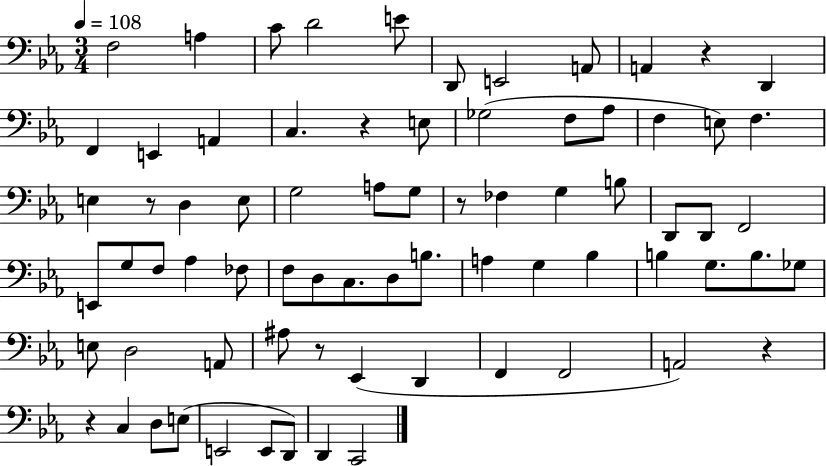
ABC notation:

X:1
T:
M:3/4
L:1/8
Q:1/4=108
K:Eb clef=bass
F,4 =A,2 | C D4 =E | D,, =E,,4 =A,, | =A,,2 z2 D,,2 |
F,,2 =E,,2 =A,,2 | C,3 z2 =E, | (_G,4 F, A, | F,2 =E,) F,3 |
=E,2 z D,2 =E, | G,4 =A, G, | z _F,2 G,2 =B, | D,, D,, F,,4 |
=E,, G, F, A,2 _F, | F, D, C,3/2 D, =B,3/2 | =A,2 G,2 B,2 | =B,2 G,3/2 =B,3/2 _G, |
=E, D,4 =A,, | ^A, z (E,,2 D,,2 | F,,2 F,,4 | =A,,4) z2 |
z2 C,2 D, (=E, | =E,,4 =E,, D,,) | D,,2 C,,4 |]